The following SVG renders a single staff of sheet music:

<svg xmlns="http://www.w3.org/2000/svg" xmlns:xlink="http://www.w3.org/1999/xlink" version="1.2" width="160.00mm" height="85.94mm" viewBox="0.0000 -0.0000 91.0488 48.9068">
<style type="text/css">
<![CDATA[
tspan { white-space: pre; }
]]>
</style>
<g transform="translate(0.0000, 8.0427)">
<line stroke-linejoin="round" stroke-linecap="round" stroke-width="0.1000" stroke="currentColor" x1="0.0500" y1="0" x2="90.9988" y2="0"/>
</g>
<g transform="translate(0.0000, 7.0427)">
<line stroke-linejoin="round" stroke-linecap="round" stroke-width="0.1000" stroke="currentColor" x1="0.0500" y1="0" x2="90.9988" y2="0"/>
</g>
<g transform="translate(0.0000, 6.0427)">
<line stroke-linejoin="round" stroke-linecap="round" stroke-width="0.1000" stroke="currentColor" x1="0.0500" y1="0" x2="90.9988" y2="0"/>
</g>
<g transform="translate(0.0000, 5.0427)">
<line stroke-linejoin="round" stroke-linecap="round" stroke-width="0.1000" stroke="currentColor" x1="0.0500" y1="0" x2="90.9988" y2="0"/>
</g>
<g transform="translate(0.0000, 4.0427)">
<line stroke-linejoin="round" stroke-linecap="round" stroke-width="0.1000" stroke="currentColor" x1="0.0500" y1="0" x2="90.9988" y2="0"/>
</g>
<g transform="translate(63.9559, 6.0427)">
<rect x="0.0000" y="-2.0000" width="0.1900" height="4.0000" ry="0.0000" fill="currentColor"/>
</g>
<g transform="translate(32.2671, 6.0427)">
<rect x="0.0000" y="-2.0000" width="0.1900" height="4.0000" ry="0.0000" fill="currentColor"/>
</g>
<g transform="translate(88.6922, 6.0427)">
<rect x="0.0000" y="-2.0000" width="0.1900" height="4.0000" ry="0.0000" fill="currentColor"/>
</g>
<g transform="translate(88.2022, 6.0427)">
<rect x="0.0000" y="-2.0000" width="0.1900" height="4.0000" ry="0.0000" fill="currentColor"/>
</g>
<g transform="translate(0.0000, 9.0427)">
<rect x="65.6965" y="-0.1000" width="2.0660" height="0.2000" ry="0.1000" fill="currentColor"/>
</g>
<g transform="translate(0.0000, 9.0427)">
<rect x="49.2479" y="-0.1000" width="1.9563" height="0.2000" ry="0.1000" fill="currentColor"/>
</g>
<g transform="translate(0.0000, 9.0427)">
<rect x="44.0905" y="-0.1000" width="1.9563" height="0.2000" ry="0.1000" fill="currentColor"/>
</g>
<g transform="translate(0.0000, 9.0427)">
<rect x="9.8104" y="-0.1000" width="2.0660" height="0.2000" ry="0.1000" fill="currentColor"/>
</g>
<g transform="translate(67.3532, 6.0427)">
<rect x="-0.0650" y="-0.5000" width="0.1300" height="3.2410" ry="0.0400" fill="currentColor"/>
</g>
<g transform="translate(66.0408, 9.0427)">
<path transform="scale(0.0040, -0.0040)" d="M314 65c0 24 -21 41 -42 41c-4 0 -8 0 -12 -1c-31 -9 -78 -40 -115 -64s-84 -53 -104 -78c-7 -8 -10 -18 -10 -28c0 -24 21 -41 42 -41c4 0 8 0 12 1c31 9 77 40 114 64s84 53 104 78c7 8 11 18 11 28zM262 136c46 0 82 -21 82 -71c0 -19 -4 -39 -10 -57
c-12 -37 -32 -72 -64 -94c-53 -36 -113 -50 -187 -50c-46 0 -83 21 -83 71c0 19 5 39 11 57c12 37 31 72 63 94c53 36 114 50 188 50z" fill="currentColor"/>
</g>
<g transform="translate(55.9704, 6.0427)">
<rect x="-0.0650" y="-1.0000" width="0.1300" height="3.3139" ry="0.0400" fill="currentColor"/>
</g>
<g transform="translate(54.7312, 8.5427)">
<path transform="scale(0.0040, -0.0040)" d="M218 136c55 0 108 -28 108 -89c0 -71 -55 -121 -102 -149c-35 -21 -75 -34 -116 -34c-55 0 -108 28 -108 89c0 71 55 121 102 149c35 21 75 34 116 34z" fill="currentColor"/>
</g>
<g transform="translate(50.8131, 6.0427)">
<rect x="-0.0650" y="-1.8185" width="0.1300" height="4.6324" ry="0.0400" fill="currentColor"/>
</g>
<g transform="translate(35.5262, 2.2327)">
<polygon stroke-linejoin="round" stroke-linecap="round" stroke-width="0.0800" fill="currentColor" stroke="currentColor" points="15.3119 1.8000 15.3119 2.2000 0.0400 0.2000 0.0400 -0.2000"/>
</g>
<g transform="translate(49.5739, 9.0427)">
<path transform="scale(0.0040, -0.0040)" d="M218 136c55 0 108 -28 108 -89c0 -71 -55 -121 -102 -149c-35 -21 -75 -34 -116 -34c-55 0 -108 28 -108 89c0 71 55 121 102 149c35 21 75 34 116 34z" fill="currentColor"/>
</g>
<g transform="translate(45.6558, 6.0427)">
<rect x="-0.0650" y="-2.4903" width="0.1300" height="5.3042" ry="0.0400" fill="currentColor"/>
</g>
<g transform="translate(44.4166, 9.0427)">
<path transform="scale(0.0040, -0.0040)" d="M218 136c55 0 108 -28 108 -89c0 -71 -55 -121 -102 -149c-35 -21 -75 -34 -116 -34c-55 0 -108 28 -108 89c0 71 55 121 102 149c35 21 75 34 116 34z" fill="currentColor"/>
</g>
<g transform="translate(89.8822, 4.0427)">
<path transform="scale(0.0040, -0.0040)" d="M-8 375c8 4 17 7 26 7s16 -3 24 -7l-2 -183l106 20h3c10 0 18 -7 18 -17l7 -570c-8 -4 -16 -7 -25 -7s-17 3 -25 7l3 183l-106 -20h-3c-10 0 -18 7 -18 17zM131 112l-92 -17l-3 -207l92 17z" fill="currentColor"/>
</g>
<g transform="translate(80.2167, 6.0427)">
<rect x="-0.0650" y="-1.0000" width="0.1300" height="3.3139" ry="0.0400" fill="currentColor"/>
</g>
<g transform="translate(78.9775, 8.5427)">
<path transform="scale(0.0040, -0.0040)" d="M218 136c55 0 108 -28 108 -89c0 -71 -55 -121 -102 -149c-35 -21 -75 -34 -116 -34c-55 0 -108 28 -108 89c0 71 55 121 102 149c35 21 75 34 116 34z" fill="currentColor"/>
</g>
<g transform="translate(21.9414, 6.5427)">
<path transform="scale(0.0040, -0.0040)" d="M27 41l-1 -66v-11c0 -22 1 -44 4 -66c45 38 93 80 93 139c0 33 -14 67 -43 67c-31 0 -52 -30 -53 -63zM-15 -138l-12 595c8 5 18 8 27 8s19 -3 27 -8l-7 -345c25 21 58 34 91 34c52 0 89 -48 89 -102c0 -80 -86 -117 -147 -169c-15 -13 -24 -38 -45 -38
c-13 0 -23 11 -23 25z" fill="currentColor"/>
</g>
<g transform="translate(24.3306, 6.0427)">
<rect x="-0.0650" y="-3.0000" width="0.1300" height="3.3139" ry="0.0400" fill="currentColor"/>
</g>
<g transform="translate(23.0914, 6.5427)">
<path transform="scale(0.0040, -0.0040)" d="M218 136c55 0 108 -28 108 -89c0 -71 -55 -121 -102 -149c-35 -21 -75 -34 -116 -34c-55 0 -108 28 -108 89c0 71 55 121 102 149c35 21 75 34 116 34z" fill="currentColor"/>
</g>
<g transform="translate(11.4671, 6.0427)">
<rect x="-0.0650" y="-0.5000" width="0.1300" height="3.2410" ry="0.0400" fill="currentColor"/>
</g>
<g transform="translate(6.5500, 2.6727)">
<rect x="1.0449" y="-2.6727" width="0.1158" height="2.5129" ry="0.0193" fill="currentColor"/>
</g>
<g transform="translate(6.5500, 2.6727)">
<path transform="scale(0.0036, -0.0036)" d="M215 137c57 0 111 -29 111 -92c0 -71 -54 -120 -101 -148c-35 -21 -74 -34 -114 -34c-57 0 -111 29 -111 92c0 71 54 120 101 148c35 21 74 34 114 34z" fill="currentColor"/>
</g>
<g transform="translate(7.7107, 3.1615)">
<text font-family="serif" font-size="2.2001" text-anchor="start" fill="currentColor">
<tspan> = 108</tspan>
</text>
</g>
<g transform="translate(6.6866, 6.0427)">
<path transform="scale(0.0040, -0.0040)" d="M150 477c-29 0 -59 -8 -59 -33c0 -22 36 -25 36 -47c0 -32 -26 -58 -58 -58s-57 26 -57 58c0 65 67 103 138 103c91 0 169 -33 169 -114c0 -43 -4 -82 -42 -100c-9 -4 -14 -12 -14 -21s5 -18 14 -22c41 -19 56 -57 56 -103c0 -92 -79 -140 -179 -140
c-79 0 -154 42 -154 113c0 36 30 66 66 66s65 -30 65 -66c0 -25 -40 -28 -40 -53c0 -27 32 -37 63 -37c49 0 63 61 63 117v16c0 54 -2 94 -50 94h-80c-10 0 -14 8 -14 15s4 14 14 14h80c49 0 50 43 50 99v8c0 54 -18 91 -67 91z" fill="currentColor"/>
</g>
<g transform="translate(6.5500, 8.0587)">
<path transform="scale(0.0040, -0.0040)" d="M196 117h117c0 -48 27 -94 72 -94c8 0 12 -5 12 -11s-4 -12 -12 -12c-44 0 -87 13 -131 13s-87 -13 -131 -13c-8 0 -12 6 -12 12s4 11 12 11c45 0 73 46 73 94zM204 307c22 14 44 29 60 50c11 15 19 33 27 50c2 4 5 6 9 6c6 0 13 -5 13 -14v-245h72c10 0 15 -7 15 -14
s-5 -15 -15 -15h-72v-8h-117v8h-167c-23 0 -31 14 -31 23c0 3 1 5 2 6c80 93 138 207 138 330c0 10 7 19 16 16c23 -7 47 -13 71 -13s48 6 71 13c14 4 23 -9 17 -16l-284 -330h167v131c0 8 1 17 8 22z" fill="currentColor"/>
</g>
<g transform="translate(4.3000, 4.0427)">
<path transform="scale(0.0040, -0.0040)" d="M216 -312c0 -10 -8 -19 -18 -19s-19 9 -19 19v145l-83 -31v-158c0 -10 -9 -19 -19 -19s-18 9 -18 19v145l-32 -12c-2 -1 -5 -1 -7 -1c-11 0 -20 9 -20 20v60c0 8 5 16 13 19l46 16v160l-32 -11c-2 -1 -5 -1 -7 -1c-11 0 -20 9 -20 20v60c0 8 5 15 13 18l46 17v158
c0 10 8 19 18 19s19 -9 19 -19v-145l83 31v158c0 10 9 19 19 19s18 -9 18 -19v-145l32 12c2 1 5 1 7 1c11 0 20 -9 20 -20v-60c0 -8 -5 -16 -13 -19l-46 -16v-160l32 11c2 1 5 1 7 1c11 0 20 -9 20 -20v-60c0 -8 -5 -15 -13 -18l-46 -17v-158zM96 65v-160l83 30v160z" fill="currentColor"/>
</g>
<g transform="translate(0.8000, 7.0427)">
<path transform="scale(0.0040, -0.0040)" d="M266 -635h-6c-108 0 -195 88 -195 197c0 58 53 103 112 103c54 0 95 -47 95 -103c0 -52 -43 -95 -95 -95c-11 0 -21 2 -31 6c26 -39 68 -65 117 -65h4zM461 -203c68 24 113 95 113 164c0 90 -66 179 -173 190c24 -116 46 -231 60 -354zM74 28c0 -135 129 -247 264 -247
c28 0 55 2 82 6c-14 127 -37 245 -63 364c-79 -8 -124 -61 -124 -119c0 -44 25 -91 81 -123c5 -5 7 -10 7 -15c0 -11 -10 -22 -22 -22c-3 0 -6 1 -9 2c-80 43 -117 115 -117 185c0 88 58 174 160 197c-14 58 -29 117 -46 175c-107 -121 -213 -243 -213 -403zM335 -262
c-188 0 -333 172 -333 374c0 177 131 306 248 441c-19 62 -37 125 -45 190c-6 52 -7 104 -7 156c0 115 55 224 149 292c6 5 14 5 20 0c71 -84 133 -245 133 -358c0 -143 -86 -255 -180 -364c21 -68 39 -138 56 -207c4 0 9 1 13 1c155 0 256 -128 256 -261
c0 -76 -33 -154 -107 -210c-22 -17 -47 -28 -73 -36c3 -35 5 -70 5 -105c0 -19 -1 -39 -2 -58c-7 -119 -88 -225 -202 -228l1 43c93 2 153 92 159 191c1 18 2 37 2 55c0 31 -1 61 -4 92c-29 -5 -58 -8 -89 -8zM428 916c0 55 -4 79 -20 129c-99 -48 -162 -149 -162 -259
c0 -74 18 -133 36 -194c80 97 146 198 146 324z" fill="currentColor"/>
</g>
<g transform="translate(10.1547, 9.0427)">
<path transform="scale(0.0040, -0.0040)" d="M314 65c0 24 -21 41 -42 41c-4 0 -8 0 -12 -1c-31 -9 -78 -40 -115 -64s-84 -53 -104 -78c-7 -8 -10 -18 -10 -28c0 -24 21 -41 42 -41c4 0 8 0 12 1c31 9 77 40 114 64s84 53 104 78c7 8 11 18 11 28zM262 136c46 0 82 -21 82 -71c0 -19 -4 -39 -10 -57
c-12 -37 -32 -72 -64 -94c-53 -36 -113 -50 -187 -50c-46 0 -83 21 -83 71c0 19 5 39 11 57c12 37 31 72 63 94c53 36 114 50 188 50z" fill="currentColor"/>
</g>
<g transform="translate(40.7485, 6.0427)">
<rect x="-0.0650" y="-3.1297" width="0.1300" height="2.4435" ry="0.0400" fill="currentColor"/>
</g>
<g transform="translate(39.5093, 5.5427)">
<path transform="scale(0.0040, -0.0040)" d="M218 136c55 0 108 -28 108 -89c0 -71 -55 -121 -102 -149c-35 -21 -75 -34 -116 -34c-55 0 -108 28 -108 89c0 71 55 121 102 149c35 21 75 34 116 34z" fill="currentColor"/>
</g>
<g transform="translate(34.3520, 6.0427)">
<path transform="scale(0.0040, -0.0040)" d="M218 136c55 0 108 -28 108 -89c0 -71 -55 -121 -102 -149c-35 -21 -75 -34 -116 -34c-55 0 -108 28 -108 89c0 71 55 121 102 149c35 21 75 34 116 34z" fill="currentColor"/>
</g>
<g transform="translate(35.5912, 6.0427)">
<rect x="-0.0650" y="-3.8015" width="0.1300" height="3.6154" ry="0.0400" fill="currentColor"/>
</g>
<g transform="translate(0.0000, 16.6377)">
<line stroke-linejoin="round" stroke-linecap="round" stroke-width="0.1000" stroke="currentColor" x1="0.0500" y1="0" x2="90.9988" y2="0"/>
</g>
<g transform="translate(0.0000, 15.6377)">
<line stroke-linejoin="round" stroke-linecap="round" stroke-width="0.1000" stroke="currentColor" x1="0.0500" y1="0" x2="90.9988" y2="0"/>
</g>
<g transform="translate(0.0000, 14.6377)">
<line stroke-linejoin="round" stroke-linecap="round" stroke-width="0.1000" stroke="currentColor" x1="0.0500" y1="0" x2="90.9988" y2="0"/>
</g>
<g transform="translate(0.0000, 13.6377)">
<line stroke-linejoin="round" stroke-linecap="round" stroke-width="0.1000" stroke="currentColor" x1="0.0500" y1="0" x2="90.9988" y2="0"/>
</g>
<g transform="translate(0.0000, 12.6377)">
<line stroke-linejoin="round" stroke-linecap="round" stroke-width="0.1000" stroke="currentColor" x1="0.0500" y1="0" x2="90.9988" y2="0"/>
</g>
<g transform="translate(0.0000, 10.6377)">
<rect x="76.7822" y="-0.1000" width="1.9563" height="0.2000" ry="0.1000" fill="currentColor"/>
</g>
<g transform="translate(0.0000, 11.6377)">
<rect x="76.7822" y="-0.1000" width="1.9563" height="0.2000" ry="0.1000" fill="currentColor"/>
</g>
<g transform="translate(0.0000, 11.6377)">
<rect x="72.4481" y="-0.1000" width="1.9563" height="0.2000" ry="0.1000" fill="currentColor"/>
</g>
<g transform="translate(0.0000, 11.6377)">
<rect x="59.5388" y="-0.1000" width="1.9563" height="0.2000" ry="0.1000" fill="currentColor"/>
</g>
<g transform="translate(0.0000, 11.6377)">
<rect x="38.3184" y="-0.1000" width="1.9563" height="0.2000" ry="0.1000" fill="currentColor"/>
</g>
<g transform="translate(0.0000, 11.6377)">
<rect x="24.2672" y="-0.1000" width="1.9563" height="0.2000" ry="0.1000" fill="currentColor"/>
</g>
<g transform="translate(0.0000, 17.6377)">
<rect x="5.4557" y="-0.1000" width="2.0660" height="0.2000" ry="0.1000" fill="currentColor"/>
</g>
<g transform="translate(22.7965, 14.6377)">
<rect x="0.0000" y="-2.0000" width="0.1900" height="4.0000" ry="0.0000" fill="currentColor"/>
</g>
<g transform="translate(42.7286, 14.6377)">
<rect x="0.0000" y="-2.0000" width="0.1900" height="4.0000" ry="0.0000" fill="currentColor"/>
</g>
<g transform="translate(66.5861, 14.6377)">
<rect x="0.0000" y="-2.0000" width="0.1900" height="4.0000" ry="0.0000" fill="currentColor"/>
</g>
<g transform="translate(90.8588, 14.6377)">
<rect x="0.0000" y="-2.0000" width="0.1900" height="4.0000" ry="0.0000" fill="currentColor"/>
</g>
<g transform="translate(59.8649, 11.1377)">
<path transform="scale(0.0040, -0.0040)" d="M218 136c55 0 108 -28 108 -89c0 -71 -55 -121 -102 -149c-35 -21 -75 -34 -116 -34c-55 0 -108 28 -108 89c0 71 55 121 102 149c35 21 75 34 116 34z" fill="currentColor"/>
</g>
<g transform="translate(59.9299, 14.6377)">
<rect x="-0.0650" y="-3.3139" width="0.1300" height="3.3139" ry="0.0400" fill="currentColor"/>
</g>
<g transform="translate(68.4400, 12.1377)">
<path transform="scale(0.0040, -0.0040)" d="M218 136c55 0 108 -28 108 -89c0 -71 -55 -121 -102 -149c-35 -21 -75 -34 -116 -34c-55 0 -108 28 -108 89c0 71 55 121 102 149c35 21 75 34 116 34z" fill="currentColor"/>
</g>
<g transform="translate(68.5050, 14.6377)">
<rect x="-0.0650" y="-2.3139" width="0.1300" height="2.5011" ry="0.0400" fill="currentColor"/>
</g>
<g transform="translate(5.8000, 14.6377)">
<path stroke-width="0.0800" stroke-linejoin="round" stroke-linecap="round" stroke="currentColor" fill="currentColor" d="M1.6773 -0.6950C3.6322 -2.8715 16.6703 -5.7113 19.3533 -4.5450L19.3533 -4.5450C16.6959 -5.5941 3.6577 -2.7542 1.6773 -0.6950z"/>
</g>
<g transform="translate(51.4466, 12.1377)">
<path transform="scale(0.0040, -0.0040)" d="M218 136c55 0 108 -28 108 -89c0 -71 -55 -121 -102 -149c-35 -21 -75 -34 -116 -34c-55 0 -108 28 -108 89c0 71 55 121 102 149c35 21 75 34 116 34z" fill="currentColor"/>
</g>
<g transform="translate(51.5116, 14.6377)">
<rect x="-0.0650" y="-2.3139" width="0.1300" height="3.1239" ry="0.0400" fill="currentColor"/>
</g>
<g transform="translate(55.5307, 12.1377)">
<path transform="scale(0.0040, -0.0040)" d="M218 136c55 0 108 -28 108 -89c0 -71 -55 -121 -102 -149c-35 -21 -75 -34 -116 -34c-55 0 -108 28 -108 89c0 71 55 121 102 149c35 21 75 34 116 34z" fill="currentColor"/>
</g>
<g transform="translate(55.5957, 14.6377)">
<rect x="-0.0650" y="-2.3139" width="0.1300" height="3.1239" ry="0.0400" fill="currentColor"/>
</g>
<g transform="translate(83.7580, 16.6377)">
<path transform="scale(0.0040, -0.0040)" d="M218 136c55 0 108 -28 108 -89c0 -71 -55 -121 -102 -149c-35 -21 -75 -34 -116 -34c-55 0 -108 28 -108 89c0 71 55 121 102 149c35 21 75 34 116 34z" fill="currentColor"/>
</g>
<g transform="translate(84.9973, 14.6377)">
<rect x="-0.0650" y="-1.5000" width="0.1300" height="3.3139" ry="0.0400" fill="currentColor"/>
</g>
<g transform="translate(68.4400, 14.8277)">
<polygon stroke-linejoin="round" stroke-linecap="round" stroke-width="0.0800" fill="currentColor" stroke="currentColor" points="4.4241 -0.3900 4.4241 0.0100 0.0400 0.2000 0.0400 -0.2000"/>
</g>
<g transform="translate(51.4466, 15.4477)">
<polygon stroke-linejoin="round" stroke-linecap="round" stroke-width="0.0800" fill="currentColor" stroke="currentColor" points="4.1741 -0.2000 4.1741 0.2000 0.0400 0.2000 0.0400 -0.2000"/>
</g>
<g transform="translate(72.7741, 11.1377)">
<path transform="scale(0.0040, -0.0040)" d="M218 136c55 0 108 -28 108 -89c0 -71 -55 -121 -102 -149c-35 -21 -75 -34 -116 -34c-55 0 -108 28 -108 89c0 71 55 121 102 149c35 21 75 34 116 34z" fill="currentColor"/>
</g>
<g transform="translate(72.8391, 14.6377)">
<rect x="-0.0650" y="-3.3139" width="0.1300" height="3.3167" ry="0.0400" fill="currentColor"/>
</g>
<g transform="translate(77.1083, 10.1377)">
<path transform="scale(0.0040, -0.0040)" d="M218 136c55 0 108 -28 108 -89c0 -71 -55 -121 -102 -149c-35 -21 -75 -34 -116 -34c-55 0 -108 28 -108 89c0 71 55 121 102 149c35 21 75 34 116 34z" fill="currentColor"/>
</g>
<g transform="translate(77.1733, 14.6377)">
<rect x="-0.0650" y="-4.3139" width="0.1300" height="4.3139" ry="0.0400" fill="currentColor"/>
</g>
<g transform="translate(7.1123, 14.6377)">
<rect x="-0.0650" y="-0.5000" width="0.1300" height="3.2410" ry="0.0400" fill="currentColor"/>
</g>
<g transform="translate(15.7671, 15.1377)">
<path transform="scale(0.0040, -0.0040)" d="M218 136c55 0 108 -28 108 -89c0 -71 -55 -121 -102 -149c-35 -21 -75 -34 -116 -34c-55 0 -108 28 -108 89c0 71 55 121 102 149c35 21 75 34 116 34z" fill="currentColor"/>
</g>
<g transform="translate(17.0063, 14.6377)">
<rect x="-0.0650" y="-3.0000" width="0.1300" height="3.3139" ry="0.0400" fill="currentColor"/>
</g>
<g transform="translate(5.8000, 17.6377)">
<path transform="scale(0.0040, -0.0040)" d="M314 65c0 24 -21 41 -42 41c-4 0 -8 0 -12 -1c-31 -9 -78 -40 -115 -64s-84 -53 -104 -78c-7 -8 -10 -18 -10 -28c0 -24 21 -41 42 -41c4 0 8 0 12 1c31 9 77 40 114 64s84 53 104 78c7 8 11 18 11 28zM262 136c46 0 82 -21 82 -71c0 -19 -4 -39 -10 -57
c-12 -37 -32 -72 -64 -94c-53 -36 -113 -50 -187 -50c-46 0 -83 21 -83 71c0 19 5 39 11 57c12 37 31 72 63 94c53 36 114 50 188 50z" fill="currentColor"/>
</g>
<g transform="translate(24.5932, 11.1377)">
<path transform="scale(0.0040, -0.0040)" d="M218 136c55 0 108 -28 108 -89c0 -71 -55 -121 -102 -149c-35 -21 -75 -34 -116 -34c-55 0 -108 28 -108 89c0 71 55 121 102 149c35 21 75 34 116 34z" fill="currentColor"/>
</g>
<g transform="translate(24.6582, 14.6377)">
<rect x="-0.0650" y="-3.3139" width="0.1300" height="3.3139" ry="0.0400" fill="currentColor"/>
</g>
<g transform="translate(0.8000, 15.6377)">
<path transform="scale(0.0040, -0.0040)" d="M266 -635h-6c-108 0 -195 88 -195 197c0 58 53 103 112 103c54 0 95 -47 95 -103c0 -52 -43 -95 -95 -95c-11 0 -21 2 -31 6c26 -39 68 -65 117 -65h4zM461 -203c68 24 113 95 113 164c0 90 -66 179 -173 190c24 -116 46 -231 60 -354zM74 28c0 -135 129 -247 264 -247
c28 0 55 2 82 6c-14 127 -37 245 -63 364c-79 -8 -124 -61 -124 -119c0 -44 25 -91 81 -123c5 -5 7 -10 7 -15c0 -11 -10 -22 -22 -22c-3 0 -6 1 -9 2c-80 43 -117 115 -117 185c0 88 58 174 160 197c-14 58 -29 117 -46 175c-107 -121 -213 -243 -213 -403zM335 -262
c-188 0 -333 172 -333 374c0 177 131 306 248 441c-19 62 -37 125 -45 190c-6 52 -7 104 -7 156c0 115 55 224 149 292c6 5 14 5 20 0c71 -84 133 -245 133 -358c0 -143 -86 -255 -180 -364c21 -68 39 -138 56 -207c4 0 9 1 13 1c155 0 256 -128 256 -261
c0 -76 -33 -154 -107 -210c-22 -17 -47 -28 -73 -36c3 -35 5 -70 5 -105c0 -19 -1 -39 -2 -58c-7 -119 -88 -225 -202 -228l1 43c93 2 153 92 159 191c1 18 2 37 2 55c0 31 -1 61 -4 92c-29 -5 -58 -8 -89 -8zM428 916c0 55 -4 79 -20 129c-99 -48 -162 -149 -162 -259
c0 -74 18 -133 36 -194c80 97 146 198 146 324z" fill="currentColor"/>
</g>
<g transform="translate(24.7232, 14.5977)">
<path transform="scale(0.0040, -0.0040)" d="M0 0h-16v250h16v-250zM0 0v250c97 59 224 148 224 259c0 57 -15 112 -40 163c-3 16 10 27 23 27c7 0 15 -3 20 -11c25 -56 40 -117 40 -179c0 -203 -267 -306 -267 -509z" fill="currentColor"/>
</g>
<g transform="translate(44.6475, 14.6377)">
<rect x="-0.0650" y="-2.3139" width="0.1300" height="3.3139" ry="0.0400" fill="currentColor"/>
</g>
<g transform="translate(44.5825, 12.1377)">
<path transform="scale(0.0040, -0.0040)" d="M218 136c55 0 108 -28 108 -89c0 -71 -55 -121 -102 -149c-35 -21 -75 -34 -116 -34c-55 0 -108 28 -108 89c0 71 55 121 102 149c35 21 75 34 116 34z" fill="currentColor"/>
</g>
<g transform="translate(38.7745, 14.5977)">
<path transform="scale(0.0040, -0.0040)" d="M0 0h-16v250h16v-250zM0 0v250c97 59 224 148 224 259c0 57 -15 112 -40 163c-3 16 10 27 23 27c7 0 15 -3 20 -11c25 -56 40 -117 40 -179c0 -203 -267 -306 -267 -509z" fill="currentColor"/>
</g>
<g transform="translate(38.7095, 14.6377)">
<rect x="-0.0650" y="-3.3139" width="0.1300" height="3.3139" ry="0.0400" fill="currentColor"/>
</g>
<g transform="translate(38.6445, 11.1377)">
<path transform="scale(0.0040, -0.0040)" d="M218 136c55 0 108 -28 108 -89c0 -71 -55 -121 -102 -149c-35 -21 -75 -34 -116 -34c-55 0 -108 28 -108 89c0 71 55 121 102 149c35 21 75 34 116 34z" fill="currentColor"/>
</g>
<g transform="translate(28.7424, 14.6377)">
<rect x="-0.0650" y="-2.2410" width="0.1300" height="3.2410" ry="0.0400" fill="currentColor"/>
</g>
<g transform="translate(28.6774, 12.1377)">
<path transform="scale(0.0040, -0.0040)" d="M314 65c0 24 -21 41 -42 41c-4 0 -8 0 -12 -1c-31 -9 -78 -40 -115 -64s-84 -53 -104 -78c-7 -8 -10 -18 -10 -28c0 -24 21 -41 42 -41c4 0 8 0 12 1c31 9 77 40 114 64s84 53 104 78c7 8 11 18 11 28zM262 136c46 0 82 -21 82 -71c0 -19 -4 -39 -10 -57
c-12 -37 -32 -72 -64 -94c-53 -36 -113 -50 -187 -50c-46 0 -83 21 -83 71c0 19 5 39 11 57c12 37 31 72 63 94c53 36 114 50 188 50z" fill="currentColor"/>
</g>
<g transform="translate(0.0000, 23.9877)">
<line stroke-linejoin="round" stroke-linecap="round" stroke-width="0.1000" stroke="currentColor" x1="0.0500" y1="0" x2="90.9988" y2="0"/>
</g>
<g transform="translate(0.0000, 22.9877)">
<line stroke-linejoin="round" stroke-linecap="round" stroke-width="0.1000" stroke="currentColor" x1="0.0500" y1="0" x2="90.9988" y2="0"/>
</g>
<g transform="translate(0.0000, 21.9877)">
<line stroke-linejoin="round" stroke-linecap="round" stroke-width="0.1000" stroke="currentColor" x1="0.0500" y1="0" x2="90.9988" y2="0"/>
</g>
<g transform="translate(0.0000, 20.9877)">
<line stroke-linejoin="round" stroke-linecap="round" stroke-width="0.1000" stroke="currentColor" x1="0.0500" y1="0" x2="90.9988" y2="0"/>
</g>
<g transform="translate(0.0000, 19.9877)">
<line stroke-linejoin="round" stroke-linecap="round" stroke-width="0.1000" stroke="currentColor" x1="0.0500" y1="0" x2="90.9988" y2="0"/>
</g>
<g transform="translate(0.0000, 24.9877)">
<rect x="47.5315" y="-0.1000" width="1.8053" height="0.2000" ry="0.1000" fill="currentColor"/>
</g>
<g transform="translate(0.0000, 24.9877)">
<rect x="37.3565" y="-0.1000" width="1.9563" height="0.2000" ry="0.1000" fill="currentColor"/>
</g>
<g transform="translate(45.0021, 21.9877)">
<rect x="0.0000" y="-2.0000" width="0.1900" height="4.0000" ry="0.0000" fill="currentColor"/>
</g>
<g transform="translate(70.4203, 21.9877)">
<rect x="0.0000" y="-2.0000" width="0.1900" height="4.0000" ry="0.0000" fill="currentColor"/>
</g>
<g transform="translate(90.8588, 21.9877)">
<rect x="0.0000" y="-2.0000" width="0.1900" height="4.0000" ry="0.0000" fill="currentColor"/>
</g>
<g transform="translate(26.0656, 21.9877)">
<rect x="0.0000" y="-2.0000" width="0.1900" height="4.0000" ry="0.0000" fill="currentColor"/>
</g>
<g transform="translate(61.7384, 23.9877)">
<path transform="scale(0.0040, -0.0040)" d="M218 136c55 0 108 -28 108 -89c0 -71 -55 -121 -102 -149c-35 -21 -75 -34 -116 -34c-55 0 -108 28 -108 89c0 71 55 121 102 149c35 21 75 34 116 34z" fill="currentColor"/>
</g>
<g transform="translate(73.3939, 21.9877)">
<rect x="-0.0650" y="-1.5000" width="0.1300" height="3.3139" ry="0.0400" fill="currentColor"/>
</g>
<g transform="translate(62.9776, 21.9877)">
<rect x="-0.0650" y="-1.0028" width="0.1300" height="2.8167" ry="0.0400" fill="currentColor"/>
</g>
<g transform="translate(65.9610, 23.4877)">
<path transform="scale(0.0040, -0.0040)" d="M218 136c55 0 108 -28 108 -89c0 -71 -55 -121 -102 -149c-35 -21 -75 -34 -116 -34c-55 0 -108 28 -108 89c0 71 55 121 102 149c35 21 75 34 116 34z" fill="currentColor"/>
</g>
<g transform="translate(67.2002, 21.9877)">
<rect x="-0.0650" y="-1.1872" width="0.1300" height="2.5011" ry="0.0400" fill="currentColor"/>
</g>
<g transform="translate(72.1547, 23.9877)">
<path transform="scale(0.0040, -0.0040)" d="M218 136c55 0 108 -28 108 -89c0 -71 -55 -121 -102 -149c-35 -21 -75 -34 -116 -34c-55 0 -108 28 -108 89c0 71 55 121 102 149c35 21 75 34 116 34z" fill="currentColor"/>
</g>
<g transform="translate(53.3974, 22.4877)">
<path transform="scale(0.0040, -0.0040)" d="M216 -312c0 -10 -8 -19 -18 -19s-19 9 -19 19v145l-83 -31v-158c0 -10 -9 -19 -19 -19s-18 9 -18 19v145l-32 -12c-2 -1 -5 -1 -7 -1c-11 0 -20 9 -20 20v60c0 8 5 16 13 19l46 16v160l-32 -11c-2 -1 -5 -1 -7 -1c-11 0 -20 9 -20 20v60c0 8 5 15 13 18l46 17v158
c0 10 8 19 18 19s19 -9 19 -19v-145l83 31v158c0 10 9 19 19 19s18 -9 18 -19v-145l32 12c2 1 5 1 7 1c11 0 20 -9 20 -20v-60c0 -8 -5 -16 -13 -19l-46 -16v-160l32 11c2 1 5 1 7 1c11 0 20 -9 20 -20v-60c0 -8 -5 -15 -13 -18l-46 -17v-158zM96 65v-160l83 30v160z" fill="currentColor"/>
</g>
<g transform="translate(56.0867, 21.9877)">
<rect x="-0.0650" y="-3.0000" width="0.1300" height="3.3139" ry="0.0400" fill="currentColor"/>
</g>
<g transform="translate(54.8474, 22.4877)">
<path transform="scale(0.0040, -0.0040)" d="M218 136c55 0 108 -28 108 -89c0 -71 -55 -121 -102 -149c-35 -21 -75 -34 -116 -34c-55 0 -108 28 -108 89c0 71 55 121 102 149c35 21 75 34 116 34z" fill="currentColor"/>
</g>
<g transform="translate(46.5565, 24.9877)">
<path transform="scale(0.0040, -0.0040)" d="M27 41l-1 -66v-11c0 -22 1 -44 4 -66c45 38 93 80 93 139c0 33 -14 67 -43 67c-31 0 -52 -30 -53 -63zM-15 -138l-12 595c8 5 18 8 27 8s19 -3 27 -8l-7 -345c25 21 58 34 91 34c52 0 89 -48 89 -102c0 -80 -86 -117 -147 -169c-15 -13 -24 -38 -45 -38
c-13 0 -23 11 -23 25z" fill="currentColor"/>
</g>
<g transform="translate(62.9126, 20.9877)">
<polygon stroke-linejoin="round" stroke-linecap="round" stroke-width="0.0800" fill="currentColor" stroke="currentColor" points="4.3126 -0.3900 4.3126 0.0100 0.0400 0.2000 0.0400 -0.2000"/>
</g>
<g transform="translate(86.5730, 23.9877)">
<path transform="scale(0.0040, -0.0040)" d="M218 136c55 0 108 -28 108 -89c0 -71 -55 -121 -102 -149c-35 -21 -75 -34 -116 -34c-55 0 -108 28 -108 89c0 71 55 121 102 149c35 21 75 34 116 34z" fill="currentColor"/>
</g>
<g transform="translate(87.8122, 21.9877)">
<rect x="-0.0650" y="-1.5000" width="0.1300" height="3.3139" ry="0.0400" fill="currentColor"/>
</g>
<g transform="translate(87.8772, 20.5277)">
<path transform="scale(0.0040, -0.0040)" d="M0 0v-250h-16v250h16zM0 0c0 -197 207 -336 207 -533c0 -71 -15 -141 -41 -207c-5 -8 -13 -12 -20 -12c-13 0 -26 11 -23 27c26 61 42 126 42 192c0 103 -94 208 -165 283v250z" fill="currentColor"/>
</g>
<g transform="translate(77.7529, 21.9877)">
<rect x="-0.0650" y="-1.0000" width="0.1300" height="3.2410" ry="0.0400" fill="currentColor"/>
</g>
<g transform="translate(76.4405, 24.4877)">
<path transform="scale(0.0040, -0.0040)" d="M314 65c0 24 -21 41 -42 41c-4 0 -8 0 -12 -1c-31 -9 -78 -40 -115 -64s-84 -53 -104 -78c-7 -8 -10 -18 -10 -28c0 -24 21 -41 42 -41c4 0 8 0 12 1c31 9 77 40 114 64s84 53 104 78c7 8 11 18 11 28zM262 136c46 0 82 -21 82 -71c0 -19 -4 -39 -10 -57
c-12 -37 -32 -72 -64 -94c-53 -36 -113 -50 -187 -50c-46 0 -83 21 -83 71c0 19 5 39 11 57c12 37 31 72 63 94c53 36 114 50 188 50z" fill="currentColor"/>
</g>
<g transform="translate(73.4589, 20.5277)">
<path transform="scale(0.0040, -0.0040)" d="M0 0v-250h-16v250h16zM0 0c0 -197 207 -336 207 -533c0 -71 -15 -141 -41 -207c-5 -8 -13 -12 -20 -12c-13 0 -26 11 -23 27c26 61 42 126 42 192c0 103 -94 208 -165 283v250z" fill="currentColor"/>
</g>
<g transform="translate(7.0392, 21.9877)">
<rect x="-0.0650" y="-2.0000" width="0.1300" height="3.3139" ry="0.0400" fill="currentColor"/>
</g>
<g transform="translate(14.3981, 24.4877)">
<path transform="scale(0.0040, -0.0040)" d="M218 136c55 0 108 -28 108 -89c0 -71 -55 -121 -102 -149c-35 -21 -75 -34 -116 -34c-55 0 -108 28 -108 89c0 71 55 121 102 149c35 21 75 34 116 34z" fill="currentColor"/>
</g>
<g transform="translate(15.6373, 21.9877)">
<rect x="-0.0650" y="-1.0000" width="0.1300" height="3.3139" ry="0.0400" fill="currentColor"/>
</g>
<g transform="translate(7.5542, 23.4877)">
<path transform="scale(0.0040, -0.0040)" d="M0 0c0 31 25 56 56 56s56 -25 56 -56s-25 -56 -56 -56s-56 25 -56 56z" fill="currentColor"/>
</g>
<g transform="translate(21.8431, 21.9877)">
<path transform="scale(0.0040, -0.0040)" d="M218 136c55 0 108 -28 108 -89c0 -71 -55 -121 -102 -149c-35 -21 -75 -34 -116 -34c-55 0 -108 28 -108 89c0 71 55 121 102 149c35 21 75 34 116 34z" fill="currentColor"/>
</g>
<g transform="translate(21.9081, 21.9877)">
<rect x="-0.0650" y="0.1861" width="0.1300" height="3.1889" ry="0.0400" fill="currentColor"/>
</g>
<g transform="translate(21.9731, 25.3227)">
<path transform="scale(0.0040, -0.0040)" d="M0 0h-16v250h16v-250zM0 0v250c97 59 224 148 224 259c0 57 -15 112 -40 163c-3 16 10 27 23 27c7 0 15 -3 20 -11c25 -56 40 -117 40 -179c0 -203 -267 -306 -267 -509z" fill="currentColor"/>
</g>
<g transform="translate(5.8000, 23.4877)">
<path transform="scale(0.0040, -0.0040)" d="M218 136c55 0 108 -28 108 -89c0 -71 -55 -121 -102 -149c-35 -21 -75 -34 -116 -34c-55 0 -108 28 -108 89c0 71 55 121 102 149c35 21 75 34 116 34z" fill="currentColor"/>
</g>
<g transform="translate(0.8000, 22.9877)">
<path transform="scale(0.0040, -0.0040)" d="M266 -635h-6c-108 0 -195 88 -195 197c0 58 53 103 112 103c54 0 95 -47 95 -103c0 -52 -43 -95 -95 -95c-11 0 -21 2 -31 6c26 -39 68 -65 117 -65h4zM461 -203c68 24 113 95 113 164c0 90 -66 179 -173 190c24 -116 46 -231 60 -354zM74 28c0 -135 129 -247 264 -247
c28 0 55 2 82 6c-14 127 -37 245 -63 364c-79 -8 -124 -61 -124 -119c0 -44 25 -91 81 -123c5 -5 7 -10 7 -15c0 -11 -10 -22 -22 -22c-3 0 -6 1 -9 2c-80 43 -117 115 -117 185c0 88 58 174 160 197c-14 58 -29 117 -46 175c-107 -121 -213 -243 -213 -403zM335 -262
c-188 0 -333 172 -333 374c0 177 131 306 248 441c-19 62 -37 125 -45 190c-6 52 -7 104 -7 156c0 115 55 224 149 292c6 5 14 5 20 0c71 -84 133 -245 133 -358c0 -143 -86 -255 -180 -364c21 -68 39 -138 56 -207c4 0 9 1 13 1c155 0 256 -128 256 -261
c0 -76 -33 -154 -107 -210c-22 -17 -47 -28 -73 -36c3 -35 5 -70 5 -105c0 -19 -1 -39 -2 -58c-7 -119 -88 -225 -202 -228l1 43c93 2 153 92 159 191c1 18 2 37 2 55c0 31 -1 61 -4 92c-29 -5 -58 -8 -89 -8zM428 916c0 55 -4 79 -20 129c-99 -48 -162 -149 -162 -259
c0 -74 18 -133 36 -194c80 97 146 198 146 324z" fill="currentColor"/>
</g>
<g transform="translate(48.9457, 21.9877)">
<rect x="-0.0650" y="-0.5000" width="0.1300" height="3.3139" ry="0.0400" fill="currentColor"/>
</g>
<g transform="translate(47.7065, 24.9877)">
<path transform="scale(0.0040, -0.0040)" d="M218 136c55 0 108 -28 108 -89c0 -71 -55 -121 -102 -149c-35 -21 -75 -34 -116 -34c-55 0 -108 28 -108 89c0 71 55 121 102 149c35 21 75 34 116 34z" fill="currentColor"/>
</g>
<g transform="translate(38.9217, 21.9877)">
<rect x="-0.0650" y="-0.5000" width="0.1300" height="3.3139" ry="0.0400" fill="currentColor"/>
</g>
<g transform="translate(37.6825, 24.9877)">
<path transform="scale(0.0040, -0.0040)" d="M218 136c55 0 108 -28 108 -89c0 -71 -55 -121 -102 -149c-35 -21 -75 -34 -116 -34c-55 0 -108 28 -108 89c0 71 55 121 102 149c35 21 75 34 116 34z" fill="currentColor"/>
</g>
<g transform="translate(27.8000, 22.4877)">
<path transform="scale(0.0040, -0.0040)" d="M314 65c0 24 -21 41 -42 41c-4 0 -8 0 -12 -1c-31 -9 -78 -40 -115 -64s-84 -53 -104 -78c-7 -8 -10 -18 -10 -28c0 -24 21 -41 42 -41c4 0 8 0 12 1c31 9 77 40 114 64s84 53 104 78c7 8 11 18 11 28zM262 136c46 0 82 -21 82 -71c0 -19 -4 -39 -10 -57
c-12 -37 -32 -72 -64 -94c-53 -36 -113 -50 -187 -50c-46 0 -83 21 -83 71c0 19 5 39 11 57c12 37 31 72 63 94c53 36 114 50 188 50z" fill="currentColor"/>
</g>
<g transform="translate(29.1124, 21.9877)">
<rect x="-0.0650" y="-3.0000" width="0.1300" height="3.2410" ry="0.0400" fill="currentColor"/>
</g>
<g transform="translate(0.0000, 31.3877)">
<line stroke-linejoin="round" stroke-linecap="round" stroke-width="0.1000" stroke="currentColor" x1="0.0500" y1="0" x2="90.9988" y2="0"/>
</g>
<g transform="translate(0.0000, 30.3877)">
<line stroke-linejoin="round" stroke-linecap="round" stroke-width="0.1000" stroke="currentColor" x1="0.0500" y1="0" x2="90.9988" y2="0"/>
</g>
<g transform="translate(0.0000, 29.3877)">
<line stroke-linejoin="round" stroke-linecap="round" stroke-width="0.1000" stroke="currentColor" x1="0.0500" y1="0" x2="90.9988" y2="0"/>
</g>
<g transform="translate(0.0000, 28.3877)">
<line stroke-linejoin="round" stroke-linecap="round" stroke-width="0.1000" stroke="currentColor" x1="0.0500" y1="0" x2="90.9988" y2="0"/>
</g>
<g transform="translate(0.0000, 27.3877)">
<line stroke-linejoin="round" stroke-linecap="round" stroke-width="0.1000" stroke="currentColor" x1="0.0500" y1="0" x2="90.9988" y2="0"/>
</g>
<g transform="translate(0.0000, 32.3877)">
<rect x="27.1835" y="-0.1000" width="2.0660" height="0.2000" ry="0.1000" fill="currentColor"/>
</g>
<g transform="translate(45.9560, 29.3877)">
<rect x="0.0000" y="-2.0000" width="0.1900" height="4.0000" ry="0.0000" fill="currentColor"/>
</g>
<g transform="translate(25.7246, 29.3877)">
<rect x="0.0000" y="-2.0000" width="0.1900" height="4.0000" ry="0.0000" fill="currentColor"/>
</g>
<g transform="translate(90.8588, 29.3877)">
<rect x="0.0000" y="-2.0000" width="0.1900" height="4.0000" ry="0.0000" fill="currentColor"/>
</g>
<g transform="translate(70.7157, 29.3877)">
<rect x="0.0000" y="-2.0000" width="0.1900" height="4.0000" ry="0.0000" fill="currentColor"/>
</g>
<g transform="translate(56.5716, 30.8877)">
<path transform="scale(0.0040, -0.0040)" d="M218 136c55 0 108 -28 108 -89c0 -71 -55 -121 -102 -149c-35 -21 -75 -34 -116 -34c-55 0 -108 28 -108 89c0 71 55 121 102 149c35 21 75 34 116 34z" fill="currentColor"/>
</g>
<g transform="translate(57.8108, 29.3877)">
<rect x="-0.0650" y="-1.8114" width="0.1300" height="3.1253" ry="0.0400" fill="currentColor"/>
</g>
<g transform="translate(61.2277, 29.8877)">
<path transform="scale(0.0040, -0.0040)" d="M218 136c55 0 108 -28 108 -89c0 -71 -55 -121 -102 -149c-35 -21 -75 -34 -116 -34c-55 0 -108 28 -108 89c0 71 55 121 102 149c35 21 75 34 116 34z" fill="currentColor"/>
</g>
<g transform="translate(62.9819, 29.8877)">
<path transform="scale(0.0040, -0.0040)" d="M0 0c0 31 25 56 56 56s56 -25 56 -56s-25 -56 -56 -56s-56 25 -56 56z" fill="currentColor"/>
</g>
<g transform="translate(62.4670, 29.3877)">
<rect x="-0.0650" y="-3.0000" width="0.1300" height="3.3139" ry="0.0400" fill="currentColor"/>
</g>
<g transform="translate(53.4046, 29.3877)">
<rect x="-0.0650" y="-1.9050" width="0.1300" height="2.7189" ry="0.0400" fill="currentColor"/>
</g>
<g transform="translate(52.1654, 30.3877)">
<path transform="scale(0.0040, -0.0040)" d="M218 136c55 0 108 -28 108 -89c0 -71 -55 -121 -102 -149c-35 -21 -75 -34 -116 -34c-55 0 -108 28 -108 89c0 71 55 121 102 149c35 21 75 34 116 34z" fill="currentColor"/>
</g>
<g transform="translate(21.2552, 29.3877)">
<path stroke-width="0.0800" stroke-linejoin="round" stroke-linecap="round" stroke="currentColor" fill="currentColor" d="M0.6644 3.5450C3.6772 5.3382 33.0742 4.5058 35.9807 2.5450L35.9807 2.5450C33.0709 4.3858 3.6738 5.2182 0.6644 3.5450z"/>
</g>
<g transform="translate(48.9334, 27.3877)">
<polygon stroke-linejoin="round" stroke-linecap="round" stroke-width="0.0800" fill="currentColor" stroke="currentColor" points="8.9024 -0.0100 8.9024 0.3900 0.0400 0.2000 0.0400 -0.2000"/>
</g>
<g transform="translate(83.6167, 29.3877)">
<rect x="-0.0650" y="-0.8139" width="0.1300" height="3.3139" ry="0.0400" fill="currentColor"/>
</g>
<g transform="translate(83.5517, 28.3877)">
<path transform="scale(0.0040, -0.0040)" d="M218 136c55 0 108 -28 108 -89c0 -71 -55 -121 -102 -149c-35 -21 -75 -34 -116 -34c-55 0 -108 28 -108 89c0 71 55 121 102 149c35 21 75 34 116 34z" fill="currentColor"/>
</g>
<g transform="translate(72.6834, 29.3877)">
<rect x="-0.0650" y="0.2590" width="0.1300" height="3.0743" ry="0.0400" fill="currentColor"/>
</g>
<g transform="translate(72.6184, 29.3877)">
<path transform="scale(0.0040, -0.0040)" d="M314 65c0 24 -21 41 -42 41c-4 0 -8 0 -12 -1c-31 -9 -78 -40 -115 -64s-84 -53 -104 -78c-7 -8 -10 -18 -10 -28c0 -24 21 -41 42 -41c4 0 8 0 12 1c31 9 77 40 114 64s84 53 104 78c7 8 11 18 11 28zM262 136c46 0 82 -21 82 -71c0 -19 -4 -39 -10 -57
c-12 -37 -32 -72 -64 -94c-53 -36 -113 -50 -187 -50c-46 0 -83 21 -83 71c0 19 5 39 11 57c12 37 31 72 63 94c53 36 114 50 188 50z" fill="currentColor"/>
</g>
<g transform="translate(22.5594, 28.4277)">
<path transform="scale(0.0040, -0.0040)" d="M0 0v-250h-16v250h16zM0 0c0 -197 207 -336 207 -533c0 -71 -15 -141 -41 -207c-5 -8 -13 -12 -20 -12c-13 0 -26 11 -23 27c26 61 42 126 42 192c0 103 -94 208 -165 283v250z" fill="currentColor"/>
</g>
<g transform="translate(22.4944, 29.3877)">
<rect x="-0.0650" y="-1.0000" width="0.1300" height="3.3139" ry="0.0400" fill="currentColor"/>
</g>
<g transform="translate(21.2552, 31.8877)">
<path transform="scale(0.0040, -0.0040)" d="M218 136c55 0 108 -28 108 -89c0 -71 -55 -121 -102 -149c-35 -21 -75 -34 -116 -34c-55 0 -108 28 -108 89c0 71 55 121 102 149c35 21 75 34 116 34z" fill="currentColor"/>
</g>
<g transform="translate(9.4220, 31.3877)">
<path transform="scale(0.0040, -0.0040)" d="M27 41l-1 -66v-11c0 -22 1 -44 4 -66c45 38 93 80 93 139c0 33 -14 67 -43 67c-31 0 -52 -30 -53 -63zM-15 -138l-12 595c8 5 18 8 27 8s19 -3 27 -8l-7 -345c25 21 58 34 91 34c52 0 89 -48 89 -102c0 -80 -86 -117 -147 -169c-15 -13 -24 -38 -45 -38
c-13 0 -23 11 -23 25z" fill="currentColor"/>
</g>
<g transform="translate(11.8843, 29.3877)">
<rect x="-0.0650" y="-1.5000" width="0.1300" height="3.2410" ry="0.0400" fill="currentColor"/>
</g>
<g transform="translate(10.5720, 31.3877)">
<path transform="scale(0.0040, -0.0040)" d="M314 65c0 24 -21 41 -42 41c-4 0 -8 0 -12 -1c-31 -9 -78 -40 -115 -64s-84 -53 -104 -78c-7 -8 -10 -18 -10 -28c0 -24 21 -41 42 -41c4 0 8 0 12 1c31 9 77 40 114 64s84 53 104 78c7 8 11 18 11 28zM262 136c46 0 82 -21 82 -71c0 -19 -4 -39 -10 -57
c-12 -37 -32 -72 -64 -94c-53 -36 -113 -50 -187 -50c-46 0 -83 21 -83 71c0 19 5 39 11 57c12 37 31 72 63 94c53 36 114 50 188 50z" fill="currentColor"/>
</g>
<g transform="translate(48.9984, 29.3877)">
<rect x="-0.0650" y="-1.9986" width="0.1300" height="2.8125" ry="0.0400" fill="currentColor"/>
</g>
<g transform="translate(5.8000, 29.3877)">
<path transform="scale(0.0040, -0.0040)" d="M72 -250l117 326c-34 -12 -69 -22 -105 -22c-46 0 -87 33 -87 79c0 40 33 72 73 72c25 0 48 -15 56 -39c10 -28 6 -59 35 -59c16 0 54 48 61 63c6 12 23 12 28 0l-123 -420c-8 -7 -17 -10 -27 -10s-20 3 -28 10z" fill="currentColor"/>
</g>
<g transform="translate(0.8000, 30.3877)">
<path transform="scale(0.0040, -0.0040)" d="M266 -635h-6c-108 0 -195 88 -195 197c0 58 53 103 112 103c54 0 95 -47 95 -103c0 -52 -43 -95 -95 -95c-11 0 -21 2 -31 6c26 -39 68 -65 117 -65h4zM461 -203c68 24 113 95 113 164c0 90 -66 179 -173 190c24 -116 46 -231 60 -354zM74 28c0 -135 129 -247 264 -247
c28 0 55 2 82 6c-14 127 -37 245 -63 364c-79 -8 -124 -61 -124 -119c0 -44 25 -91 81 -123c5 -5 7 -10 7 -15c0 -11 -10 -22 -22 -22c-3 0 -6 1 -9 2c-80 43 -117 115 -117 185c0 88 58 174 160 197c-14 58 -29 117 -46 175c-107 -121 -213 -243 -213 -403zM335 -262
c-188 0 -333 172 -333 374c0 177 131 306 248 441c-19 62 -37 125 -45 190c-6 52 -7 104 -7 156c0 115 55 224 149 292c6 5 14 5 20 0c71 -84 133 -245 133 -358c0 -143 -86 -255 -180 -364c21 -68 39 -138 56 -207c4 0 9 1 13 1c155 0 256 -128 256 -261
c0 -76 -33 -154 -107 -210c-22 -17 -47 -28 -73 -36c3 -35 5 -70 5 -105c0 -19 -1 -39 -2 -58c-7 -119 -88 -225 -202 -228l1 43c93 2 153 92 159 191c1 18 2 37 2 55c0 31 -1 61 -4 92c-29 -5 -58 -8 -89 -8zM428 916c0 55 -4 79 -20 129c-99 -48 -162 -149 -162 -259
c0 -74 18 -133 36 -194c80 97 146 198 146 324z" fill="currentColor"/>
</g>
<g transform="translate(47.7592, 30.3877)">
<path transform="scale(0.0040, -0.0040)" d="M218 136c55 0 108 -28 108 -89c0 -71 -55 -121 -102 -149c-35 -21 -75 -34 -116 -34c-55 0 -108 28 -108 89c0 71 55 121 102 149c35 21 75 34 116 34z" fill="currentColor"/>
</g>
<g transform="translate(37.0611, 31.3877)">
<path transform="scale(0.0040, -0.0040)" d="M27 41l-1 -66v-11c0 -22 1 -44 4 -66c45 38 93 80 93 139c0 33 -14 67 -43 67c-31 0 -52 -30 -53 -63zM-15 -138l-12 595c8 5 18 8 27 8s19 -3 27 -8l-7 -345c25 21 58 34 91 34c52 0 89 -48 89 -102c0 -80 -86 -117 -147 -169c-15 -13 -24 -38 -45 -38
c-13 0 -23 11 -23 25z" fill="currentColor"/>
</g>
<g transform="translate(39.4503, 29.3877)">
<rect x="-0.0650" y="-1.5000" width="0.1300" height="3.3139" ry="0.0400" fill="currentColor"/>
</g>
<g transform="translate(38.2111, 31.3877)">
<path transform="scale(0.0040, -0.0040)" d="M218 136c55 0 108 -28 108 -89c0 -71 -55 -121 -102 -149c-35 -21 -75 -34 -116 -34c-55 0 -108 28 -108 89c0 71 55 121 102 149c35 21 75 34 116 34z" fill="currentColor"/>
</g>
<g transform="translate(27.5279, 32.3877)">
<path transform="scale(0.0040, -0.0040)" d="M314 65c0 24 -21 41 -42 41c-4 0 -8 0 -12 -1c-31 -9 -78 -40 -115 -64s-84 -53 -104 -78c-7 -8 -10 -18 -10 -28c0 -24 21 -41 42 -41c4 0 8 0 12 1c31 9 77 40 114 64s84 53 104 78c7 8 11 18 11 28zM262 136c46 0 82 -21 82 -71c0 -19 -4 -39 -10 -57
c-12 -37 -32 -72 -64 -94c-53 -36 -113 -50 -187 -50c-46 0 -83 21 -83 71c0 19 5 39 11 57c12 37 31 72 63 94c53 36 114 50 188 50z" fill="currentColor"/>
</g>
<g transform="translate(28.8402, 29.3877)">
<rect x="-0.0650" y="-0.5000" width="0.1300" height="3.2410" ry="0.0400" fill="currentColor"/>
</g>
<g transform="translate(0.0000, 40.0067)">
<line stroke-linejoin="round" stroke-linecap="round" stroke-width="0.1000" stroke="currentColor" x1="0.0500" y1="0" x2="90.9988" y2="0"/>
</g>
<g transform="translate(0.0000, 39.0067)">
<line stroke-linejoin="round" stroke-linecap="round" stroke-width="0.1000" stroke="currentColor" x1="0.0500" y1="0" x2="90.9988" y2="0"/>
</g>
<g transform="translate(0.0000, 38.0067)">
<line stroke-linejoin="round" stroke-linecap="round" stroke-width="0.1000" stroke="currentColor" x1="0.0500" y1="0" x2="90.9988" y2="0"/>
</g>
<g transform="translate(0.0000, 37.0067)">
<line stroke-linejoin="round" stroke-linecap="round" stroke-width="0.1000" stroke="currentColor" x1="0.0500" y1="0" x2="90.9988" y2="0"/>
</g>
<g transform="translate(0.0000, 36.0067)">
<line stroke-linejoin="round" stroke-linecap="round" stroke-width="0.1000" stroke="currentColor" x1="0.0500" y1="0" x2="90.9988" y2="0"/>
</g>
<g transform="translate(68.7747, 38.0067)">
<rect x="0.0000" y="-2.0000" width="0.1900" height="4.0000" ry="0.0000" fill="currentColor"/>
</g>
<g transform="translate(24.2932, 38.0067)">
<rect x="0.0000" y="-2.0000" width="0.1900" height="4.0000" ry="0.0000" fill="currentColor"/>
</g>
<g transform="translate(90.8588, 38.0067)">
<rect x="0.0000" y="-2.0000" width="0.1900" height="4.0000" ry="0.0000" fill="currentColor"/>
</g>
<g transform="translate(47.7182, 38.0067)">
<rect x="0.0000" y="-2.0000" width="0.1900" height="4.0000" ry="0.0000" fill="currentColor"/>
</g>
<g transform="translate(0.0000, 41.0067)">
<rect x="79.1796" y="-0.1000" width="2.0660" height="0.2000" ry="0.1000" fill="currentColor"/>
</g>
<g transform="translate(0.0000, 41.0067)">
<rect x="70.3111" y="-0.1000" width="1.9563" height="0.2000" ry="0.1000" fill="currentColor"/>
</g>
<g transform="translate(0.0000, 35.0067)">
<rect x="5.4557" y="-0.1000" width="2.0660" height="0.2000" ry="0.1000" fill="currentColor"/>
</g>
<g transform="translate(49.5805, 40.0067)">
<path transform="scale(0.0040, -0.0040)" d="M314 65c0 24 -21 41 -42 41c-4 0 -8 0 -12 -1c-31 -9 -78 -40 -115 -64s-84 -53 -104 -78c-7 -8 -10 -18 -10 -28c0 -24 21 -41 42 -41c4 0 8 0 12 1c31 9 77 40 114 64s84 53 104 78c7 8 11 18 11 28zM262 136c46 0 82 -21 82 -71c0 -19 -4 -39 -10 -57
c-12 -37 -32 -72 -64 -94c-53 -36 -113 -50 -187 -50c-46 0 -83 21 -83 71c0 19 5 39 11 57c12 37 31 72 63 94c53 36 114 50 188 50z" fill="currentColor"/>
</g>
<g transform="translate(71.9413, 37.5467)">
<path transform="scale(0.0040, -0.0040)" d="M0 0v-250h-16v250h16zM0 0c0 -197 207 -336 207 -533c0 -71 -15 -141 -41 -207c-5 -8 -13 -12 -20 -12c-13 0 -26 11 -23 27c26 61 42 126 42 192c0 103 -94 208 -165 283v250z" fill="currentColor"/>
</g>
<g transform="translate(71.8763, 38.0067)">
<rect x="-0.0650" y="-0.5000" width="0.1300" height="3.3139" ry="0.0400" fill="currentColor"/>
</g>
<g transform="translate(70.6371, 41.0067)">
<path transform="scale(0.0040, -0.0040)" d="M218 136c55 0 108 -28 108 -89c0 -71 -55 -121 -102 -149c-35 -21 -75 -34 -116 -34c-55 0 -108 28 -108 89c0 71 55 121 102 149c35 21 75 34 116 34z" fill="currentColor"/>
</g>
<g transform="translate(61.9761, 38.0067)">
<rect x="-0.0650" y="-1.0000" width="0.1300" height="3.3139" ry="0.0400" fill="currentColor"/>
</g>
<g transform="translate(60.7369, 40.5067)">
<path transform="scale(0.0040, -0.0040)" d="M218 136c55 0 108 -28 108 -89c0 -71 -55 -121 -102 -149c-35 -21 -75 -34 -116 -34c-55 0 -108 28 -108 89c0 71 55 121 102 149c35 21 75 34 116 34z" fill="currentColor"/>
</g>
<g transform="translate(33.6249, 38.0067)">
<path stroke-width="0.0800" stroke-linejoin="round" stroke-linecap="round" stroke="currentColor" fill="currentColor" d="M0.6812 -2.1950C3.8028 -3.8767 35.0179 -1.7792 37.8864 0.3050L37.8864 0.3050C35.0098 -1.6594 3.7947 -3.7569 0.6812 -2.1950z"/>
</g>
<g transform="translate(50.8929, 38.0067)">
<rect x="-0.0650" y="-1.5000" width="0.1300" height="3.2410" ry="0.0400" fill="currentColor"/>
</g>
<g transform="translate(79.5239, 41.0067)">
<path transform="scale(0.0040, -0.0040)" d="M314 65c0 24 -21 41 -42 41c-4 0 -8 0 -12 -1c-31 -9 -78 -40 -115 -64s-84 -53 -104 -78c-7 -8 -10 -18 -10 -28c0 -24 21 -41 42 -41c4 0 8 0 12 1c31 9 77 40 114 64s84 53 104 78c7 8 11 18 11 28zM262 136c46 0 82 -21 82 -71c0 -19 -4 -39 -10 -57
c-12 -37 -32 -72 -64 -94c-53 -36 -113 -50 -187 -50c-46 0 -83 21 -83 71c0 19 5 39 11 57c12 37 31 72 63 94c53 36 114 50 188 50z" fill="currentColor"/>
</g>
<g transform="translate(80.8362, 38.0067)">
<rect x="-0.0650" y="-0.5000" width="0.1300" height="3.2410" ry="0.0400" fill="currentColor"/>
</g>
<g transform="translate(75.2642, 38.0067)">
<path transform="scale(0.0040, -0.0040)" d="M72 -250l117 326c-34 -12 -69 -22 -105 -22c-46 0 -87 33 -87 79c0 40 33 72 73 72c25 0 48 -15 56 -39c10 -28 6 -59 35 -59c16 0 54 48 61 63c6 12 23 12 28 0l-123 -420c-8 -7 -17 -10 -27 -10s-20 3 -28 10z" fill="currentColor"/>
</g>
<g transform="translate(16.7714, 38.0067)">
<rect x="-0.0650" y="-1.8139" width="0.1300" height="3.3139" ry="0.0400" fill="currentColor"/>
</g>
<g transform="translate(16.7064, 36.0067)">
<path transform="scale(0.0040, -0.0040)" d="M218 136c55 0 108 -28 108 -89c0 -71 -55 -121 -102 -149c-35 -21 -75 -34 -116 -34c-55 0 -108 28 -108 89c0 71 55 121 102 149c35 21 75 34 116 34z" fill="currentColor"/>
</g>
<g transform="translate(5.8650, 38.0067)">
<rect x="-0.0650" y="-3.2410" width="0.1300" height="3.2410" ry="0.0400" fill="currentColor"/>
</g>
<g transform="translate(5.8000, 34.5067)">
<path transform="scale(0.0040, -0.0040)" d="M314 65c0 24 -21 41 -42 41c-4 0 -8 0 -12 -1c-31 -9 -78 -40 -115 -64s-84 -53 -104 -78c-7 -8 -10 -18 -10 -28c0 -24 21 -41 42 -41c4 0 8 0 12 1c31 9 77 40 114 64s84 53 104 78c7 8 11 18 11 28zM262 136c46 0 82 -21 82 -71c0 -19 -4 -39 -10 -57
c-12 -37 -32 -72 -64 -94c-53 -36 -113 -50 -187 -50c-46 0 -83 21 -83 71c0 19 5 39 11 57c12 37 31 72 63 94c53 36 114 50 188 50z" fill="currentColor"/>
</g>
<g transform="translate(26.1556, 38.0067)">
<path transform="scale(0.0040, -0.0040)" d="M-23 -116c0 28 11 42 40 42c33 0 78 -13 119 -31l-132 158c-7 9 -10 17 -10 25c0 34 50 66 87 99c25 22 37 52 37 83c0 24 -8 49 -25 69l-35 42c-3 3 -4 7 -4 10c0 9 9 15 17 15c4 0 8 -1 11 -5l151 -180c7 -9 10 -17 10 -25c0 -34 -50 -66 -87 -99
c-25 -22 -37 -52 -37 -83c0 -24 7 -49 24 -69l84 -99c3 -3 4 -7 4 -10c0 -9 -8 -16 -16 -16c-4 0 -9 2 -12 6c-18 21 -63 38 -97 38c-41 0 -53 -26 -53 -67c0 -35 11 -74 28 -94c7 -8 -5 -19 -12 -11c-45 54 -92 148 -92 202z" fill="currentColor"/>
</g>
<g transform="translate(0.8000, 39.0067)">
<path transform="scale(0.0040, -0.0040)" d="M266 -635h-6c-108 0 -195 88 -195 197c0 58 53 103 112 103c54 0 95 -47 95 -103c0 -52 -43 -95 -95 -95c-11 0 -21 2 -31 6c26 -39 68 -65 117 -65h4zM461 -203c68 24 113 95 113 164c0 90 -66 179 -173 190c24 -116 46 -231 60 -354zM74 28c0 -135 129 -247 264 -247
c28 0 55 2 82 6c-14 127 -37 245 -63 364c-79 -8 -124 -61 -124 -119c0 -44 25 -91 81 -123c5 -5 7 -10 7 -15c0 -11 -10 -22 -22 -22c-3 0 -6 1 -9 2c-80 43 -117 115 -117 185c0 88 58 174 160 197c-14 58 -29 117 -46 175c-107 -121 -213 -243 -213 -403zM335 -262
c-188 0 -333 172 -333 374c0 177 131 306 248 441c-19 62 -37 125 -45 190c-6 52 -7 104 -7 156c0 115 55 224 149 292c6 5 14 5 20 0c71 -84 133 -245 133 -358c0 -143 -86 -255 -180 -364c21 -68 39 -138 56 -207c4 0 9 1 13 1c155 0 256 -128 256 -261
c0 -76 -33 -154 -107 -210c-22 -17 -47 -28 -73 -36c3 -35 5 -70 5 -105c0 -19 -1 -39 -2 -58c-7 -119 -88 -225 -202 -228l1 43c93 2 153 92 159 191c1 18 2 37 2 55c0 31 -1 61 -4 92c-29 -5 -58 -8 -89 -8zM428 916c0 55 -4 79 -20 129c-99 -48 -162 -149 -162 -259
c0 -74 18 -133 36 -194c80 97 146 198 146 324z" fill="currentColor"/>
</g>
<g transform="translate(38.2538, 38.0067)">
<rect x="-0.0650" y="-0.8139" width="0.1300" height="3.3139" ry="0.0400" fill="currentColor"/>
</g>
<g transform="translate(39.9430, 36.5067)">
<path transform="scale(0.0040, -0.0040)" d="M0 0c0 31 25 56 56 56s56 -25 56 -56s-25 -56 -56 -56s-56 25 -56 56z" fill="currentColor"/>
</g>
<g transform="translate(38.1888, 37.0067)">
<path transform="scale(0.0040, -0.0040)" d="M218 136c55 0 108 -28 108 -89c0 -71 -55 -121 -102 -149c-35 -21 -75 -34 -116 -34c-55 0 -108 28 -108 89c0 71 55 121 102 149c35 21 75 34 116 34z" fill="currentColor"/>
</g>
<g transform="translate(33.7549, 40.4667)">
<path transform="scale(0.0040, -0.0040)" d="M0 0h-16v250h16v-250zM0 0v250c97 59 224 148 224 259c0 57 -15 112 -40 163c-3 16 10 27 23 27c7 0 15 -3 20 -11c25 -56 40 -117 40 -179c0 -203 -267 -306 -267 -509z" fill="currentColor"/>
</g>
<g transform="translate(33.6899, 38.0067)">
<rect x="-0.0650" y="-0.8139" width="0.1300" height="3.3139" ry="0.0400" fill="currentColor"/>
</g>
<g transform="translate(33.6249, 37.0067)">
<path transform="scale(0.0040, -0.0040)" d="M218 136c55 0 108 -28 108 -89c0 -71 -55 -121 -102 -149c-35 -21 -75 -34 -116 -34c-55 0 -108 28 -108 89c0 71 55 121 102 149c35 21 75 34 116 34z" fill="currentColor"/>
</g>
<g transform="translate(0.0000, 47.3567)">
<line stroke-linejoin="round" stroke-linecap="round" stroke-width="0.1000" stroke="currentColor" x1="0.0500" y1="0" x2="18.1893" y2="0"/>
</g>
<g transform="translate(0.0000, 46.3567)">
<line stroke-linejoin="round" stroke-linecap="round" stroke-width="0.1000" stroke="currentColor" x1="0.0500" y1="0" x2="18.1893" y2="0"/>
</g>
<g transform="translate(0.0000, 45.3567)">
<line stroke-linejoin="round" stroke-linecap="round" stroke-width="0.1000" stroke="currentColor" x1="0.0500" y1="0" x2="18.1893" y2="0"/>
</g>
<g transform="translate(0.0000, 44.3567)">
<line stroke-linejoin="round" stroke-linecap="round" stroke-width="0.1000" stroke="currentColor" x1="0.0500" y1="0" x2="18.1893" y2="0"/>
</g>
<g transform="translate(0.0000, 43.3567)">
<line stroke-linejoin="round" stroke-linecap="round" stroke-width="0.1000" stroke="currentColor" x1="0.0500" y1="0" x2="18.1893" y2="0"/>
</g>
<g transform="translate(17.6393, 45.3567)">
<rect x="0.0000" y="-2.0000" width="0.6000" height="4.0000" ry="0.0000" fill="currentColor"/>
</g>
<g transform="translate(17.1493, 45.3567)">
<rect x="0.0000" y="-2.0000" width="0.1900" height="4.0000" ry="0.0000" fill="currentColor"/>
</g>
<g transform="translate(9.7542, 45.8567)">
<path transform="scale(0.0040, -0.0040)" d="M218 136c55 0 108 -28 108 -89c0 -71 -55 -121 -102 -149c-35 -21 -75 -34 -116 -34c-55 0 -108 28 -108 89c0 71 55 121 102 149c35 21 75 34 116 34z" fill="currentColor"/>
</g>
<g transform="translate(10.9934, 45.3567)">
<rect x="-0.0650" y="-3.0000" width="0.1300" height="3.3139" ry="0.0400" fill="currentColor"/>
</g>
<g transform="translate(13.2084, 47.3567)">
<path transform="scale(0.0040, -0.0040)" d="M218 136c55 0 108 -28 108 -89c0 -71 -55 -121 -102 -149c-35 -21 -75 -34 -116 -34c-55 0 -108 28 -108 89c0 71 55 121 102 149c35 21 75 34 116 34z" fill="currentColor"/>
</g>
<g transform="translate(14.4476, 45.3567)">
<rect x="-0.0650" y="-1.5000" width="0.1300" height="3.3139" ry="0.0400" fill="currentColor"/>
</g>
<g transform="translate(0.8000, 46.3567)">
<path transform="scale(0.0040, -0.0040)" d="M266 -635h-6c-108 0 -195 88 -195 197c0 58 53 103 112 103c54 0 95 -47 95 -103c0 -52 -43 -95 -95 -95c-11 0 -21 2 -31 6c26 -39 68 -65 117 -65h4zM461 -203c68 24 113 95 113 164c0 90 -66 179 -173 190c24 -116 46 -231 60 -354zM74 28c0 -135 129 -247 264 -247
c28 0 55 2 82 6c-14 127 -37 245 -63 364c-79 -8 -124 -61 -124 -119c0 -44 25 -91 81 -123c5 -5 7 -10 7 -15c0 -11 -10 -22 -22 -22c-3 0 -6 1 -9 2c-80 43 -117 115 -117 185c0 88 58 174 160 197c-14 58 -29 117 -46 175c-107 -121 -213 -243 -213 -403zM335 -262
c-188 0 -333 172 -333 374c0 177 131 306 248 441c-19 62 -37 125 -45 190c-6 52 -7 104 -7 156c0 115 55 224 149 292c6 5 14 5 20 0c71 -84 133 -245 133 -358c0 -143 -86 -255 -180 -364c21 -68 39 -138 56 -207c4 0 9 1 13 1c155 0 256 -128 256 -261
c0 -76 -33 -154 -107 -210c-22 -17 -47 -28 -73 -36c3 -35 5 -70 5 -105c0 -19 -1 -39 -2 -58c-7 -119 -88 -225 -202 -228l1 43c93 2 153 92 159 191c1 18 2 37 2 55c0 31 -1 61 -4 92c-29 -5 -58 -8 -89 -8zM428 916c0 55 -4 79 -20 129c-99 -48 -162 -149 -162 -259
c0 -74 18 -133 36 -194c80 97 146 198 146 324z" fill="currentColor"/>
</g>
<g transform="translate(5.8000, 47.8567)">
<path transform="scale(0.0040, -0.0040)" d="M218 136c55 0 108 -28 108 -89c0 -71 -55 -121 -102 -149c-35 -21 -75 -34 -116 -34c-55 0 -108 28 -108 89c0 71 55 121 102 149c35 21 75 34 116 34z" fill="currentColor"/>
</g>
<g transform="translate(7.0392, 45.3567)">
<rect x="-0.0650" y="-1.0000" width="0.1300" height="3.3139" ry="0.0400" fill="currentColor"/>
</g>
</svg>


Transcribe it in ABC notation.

X:1
T:
M:3/4
L:1/8
Q:1/4=108
K:G
C4 _A2 | B c C C D2 | C4 D2 ||
K:C
(C4 A2 | b) g4 b | g2 g g b2 | g b d'2 E2 |
F3 D2 B | A4 C2 | _C2 ^A2 E F | E D4 E |
z _E4 (D | C4 _E2 | G G F) A3 | B4 d2 |
b4 f2 | z2 (d d3 | E4 D2 | C) z C4 |
D2 A2 E2 |]